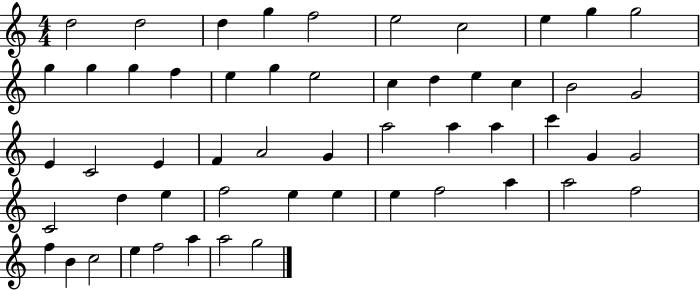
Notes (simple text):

D5/h D5/h D5/q G5/q F5/h E5/h C5/h E5/q G5/q G5/h G5/q G5/q G5/q F5/q E5/q G5/q E5/h C5/q D5/q E5/q C5/q B4/h G4/h E4/q C4/h E4/q F4/q A4/h G4/q A5/h A5/q A5/q C6/q G4/q G4/h C4/h D5/q E5/q F5/h E5/q E5/q E5/q F5/h A5/q A5/h F5/h F5/q B4/q C5/h E5/q F5/h A5/q A5/h G5/h